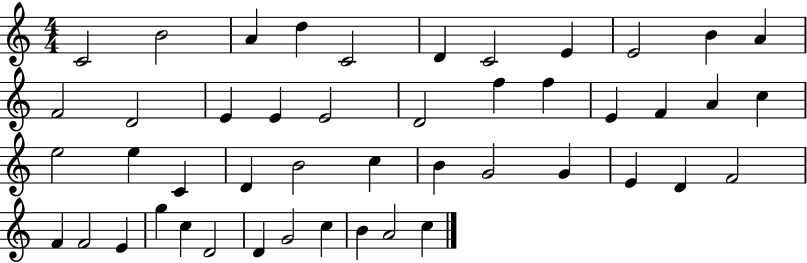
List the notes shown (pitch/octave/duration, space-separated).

C4/h B4/h A4/q D5/q C4/h D4/q C4/h E4/q E4/h B4/q A4/q F4/h D4/h E4/q E4/q E4/h D4/h F5/q F5/q E4/q F4/q A4/q C5/q E5/h E5/q C4/q D4/q B4/h C5/q B4/q G4/h G4/q E4/q D4/q F4/h F4/q F4/h E4/q G5/q C5/q D4/h D4/q G4/h C5/q B4/q A4/h C5/q